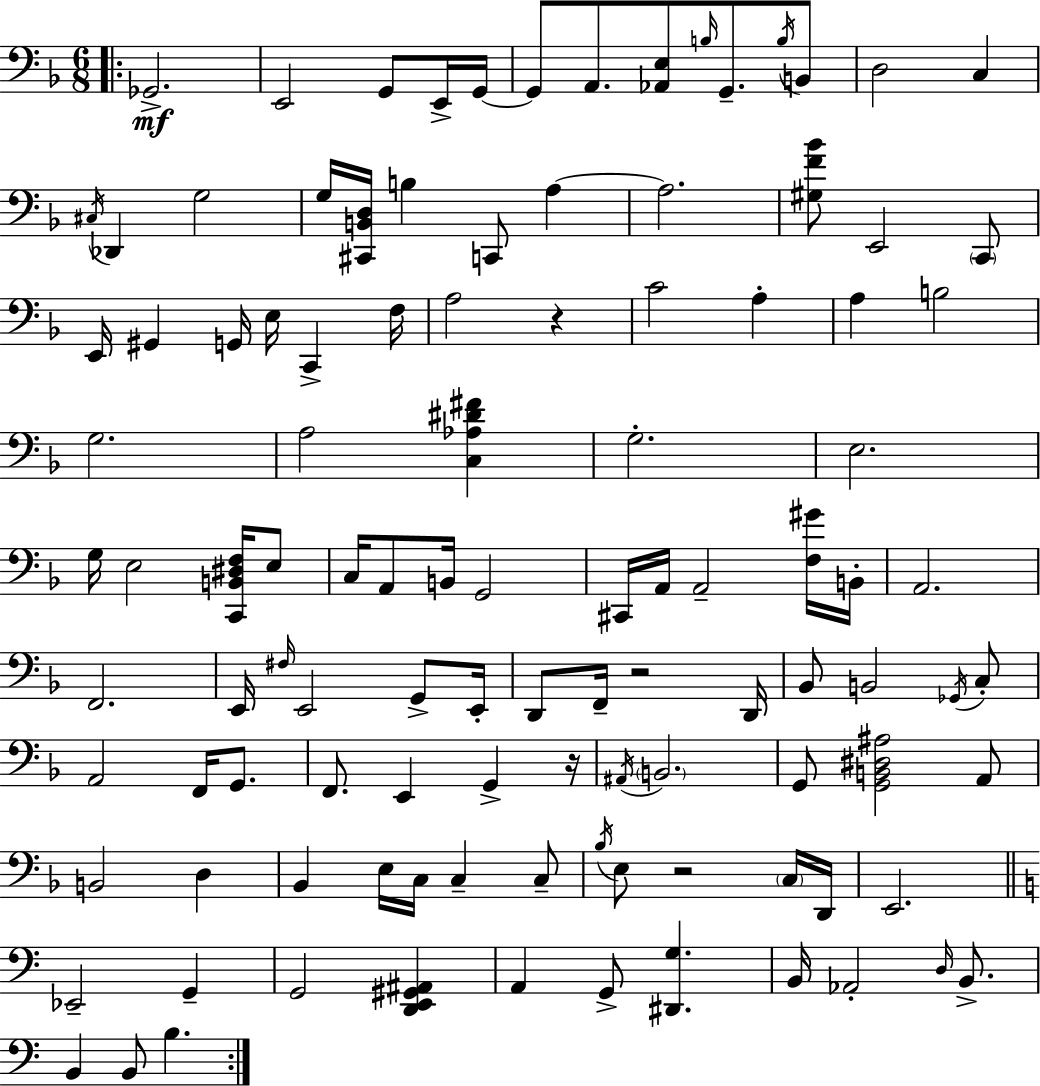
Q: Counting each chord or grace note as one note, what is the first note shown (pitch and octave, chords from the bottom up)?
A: Gb2